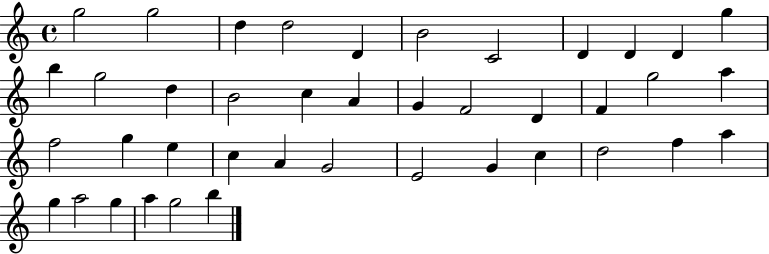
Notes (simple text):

G5/h G5/h D5/q D5/h D4/q B4/h C4/h D4/q D4/q D4/q G5/q B5/q G5/h D5/q B4/h C5/q A4/q G4/q F4/h D4/q F4/q G5/h A5/q F5/h G5/q E5/q C5/q A4/q G4/h E4/h G4/q C5/q D5/h F5/q A5/q G5/q A5/h G5/q A5/q G5/h B5/q